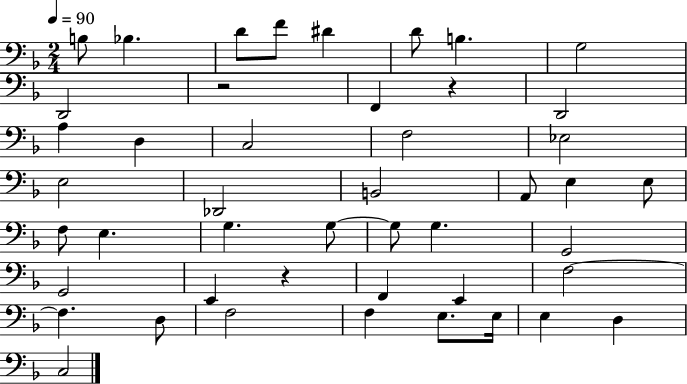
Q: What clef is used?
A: bass